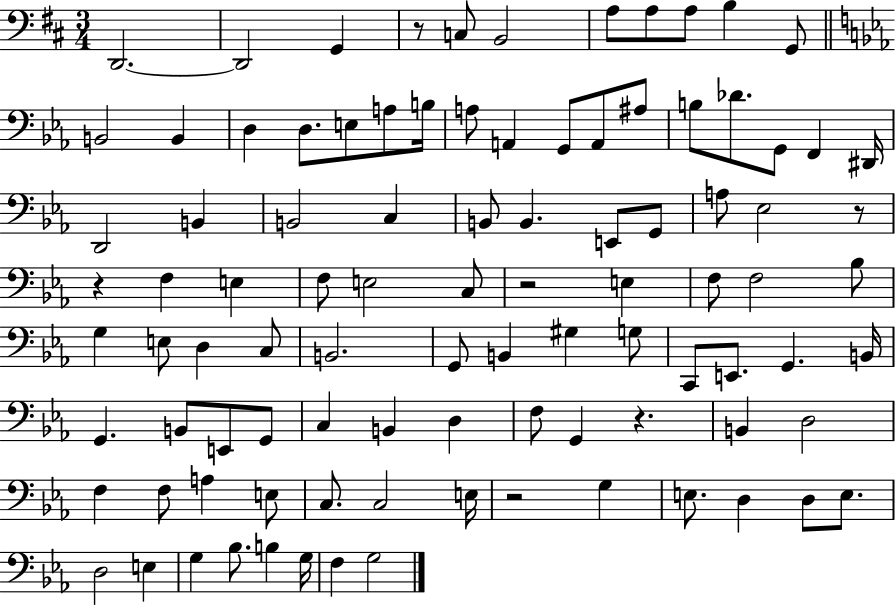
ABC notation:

X:1
T:
M:3/4
L:1/8
K:D clef=bass
D,,6- | D,,4 G,,2 | z =C, B,,4 | A, A, A, B,2 G,, ||
K:Cm clef=bass
=B,,4 =B,,2 | D,2 D,3/2 =E, =A, =B,/2 | =A, =A,,2 G,, =A,, ^A, | =B, _D3/2 G,, F,,2 ^D,,/2 |
D,,4 =B,,2 | =B,,4 C,2 | =B,, =B,,3 =E,, G,, | =A, E,4 z |
z2 F,2 =E,2 | F, =E,4 C, | z4 =E,2 | F, F,4 B, |
G,2 =E, D,2 C, | =B,,6 | G,, =B,,2 ^G,2 =G, | C,, =E,,3/2 G,,3 =B,,/2 |
G,,3 =B,, =E,, G,, | C,2 =B,,2 D,2 | F, G,,2 z3 | =B,,2 D,4 |
F,2 F, =A,2 =E, | C,3/2 C,4 =E,/2 | z4 G,2 | =E,3/2 D,2 D, =E,3/2 |
D,4 =E,2 | G,2 B,3/2 =B,2 G,/2 | F,2 G,4 |]